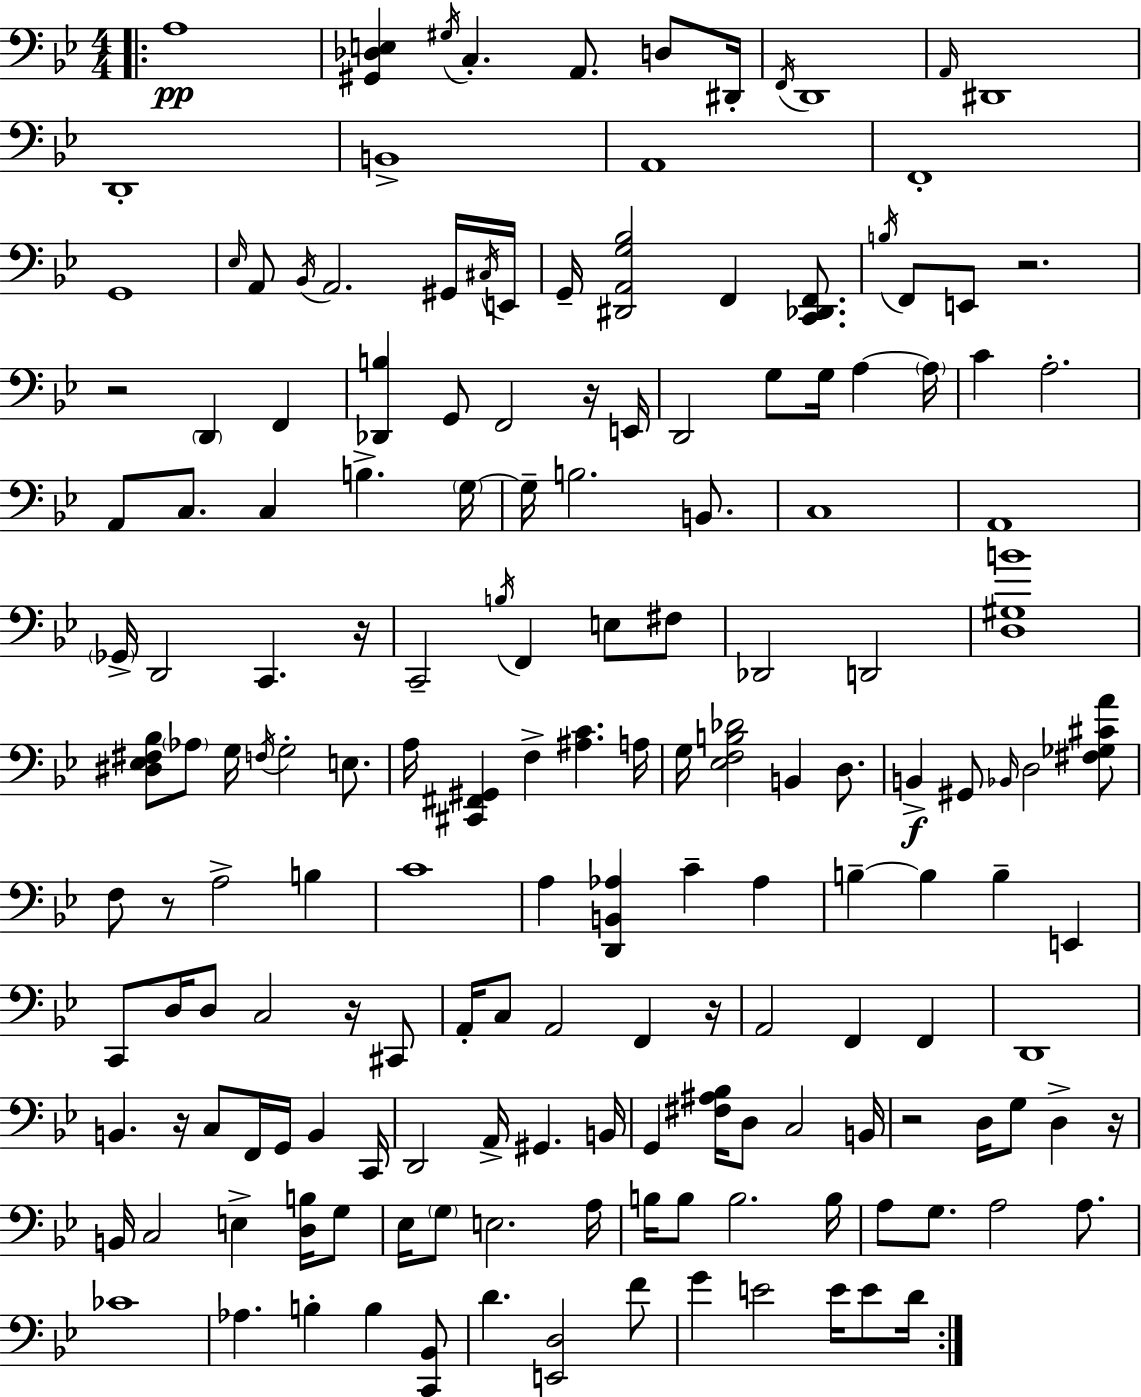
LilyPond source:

{
  \clef bass
  \numericTimeSignature
  \time 4/4
  \key bes \major
  \repeat volta 2 { \bar ".|:" a1\pp | <gis, des e>4 \acciaccatura { gis16 } c4.-. a,8. d8 dis,16-. | \acciaccatura { f,16 } d,1 | \grace { a,16 } dis,1 | \break d,1-. | b,1-> | a,1 | f,1-. | \break g,1 | \grace { ees16 } a,8 \acciaccatura { bes,16 } a,2. gis,16 \acciaccatura { cis16 } e,16 | g,16-- <dis, a, g bes>2 f,4 <c, des, f,>8. | \acciaccatura { b16 } f,8 e,8 r2. | \break r2 \parenthesize d,4 f,4 | <des, b>4 g,8 f,2 r16 e,16 | d,2 g8 g16 a4~ \parenthesize a16 | c'4 a2.-. | \break a,8 c8. c4 b4.-> \parenthesize g16~ | g16-- b2. b,8. | c1 | a,1 | \break \parenthesize ges,16-> d,2 c,4. r16 | c,2-- \acciaccatura { b16 } f,4 e8 fis8 | des,2 d,2 | <d gis b'>1 | \break <dis ees fis bes>8 \parenthesize aes8 g16 \acciaccatura { f16 } g2-. e8. | a16 <cis, fis, gis,>4 f4-> <ais c'>4. a16 | g16 <ees f b des'>2 b,4 d8. | b,4->\f gis,8 \grace { bes,16 } d2 <fis ges cis' a'>8 | \break f8 r8 a2-> b4 | c'1 | a4 <d, b, aes>4 c'4-- aes4 | b4--~ b4 b4-- e,4 | \break c,8 d16 d8 c2 r16 cis,8 | a,16-. c8 a,2 f,4 r16 | a,2 f,4 f,4 | d,1 | \break b,4. r16 c8 f,16 g,16 b,4 c,16 | d,2 a,16-> gis,4. b,16 | g,4 <fis ais bes>16 d8 c2 b,16 | r2 d16 g8 d4-> r16 | \break b,16 c2 e4-> <d b>16 g8 | ees16 \parenthesize g8 e2. a16 | b16 b8 b2. b16 | a8 g8. a2 a8. | \break ces'1 | aes4. b4-. b4 <c, bes,>8 | d'4. <e, d>2 f'8 | g'4 e'2 e'16 e'8 d'16 | \break }
}